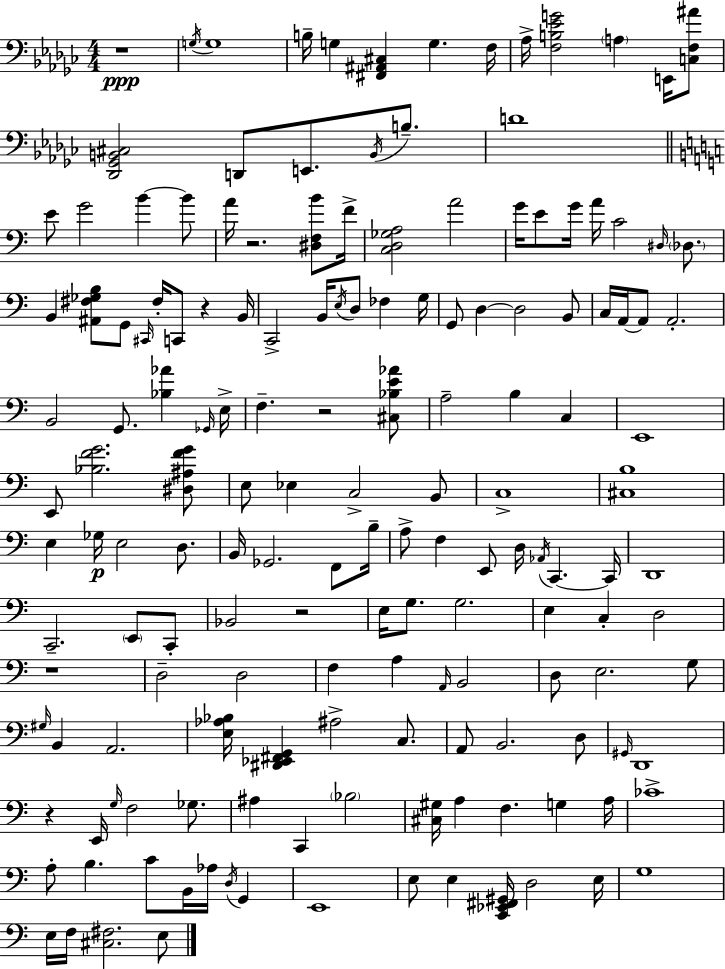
{
  \clef bass
  \numericTimeSignature
  \time 4/4
  \key ees \minor
  r1\ppp | \acciaccatura { g16 } g1 | b16-- g4 <fis, ais, cis>4 g4. f16 | aes16-> <f b ees' g'>2 \parenthesize a4 e,16 <c f ais'>8 | \break <des, ges, b, cis>2 d,8 e,8. \acciaccatura { b,16 } b8.-- | d'1 | \bar "||" \break \key c \major e'8 g'2 b'4~ b'8 | a'16 r2. <dis f b'>8 f'16-> | <c d ges a>2 a'2 | g'16 e'8 g'16 a'16 c'2 \grace { dis16 } \parenthesize des8. | \break b,4 <ais, fis ges b>8 g,8 \grace { cis,16 } fis16-. c,8 r4 b,16 | c,2-> b,16 \acciaccatura { e16 } d8 fes4 g16 | g,8 d4~ d2 b,8 | c16 a,16~ a,8 a,2.-. | \break b,2 g,8. <bes aes'>4 \grace { ges,16 } e16-> | f4.-- r2 <cis bes e' aes'>8 | a2-- b4 c4 | e,1 | \break e,8 <bes f' g'>2. <dis ais f' g'>8 | e8 ees4 c2-> b,8 | c1-> | <cis b>1 | \break e4 ges16\p e2 d8. | b,16 ges,2. f,8 b16-- | a8-> f4 e,8 d16 \acciaccatura { aes,16 } c,4.~ c,16 | d,1 | \break c,2.-- \parenthesize e,8 c,8-. | bes,2 r2 | e16 g8. g2. | e4 c4-. d2 | \break r1 | d2-- d2 | f4 a4 \grace { a,16 } b,2 | d8 e2. g8 | \break \grace { gis16 } b,4 a,2. | <e aes bes>16 <dis, ees, fis, g,>4 ais2-> c8. | a,8 b,2. d8 | \grace { gis,16 } d,1 | \break r4 e,16 \grace { g16 } f2 ges8. | ais4 c,4 \parenthesize bes2 | <cis gis>16 a4 f4. g4 a16 | ces'1-> | \break a8-. b4. c'8 b,16 aes16 \acciaccatura { d16 } g,4 | e,1 | e8 e4 <c, ees, fis, gis,>16 d2 e16 | g1 | \break e16 f16 <cis fis>2. e8 | \bar "|."
}